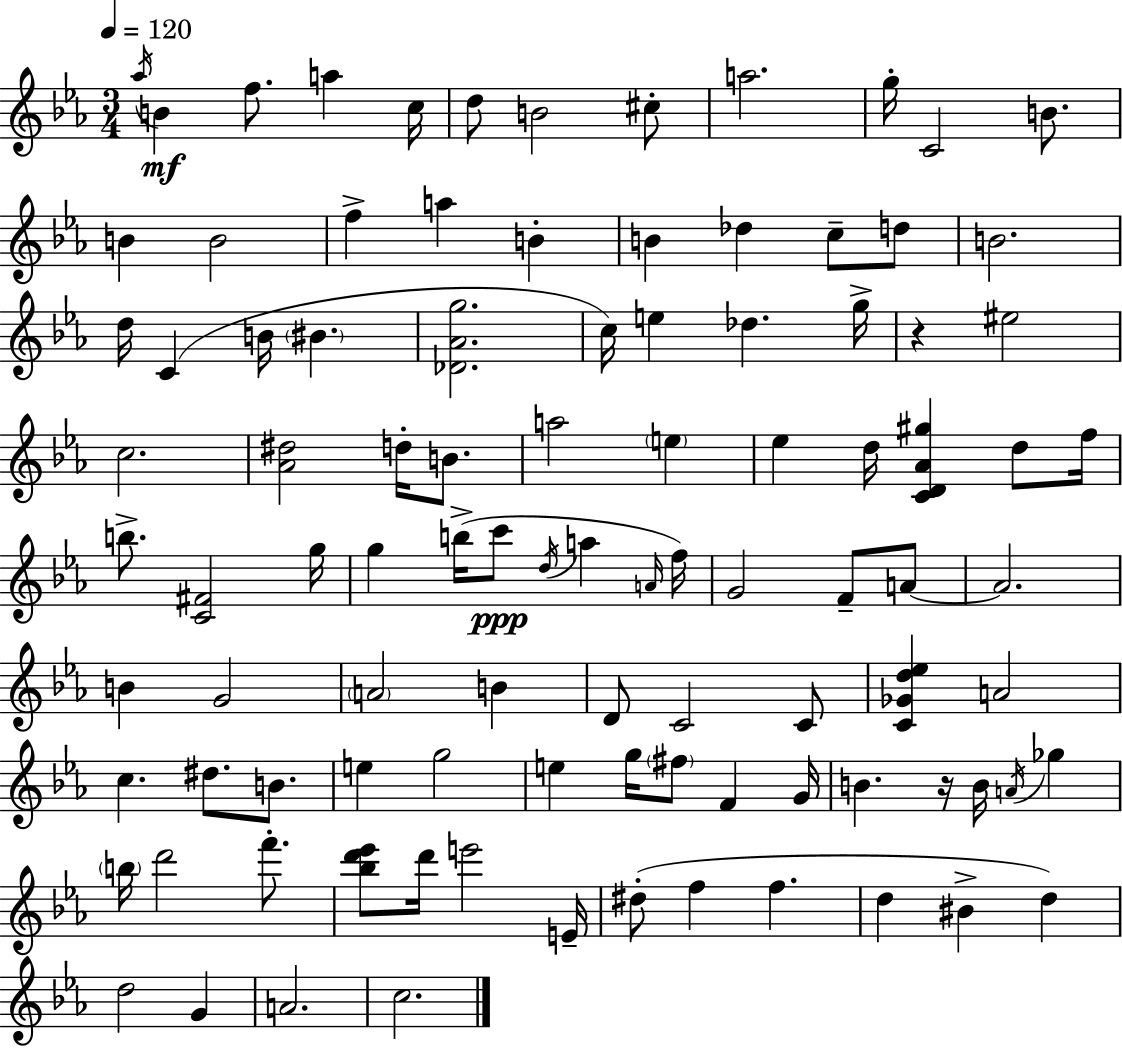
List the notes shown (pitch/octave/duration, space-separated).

{Ab5/s} B4/q F5/e. A5/q C5/s D5/e B4/h C#5/e A5/h. G5/s C4/h B4/e. B4/q B4/h F5/q A5/q B4/q B4/q Db5/q C5/e D5/e B4/h. D5/s C4/q B4/s B#4/q. [Db4,Ab4,G5]/h. C5/s E5/q Db5/q. G5/s R/q E#5/h C5/h. [Ab4,D#5]/h D5/s B4/e. A5/h E5/q Eb5/q D5/s [C4,D4,Ab4,G#5]/q D5/e F5/s B5/e. [C4,F#4]/h G5/s G5/q B5/s C6/e {D5/s} A5/q {A4/s} F5/s G4/h F4/e A4/e A4/h. B4/q G4/h A4/h B4/q D4/e C4/h C4/e [C4,Gb4,D5,Eb5]/q A4/h C5/q. D#5/e. B4/e. E5/q G5/h E5/q G5/s F#5/e F4/q G4/s B4/q. R/s B4/s {A4/s} Gb5/q B5/s D6/h F6/e. [Bb5,D6,Eb6]/e D6/s E6/h E4/s D#5/e F5/q F5/q. D5/q B#4/q D5/q D5/h G4/q A4/h. C5/h.